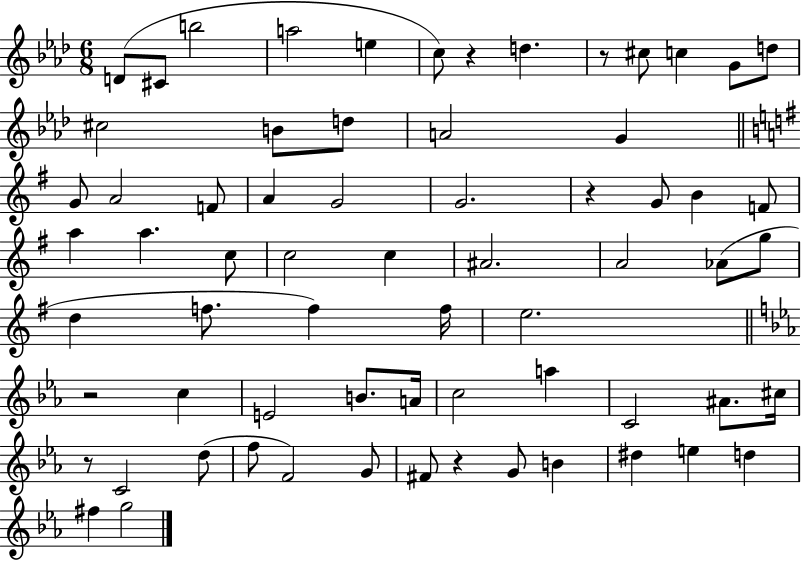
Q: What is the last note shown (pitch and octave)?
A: G5